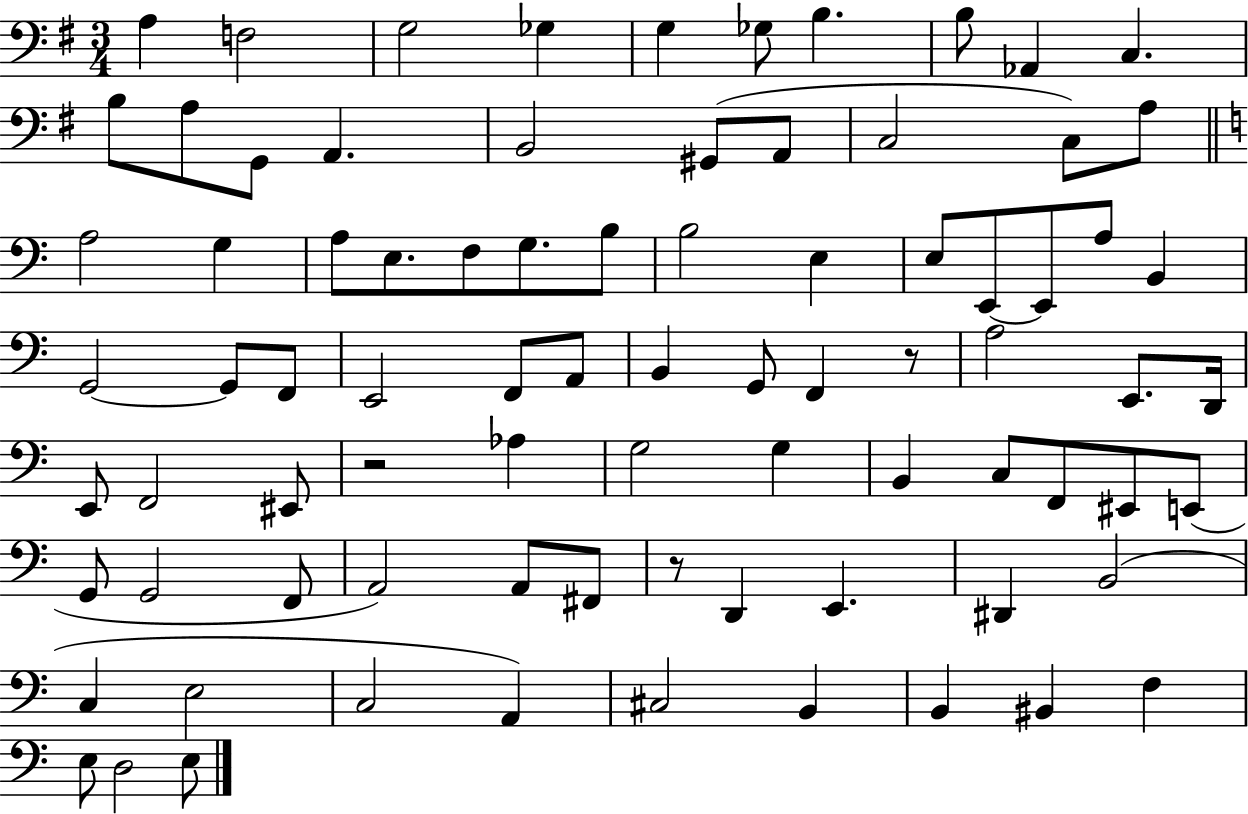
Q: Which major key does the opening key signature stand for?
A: G major